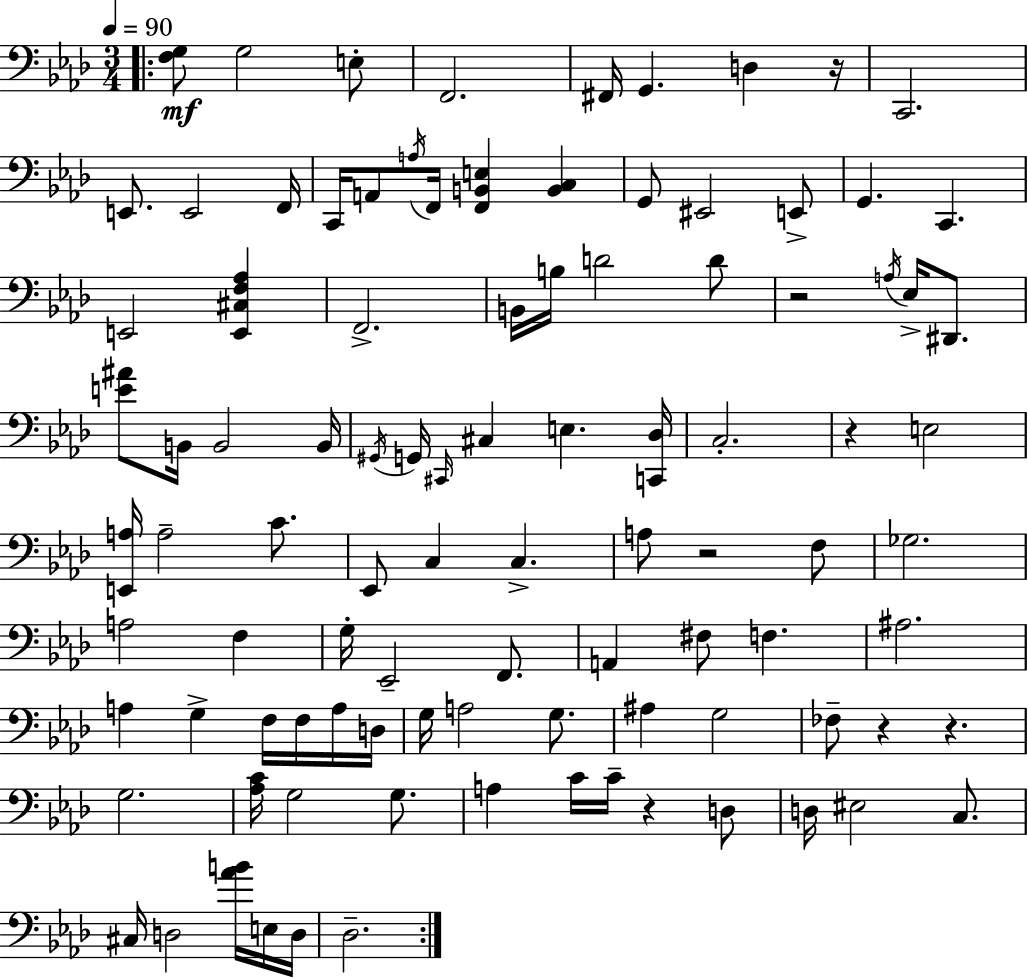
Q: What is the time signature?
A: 3/4